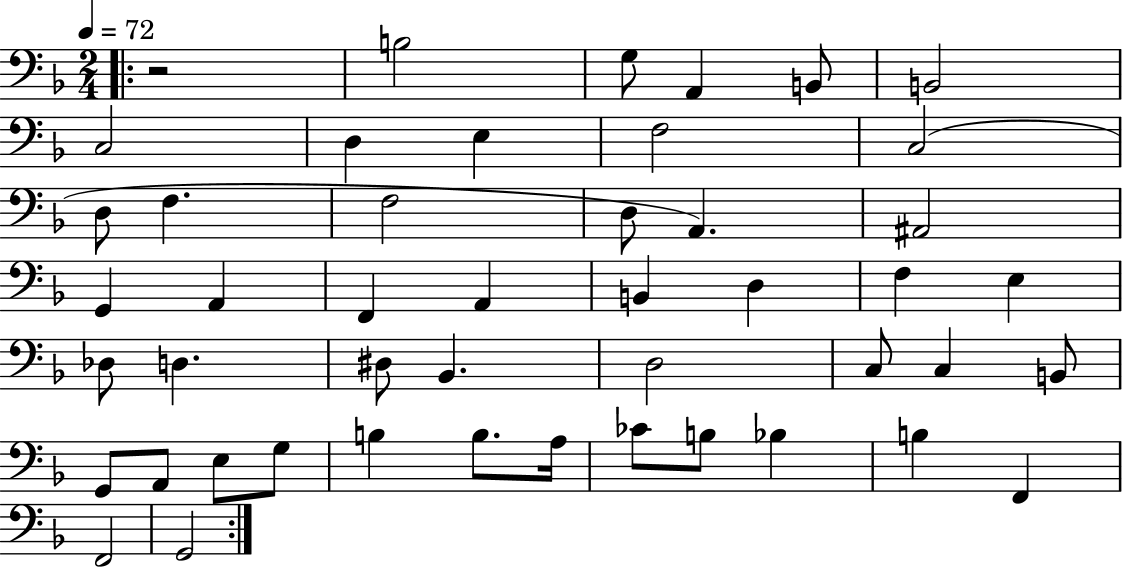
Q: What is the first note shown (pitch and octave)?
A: B3